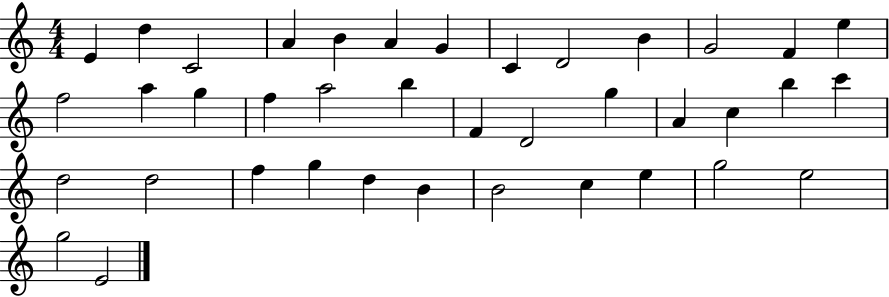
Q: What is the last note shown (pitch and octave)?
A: E4